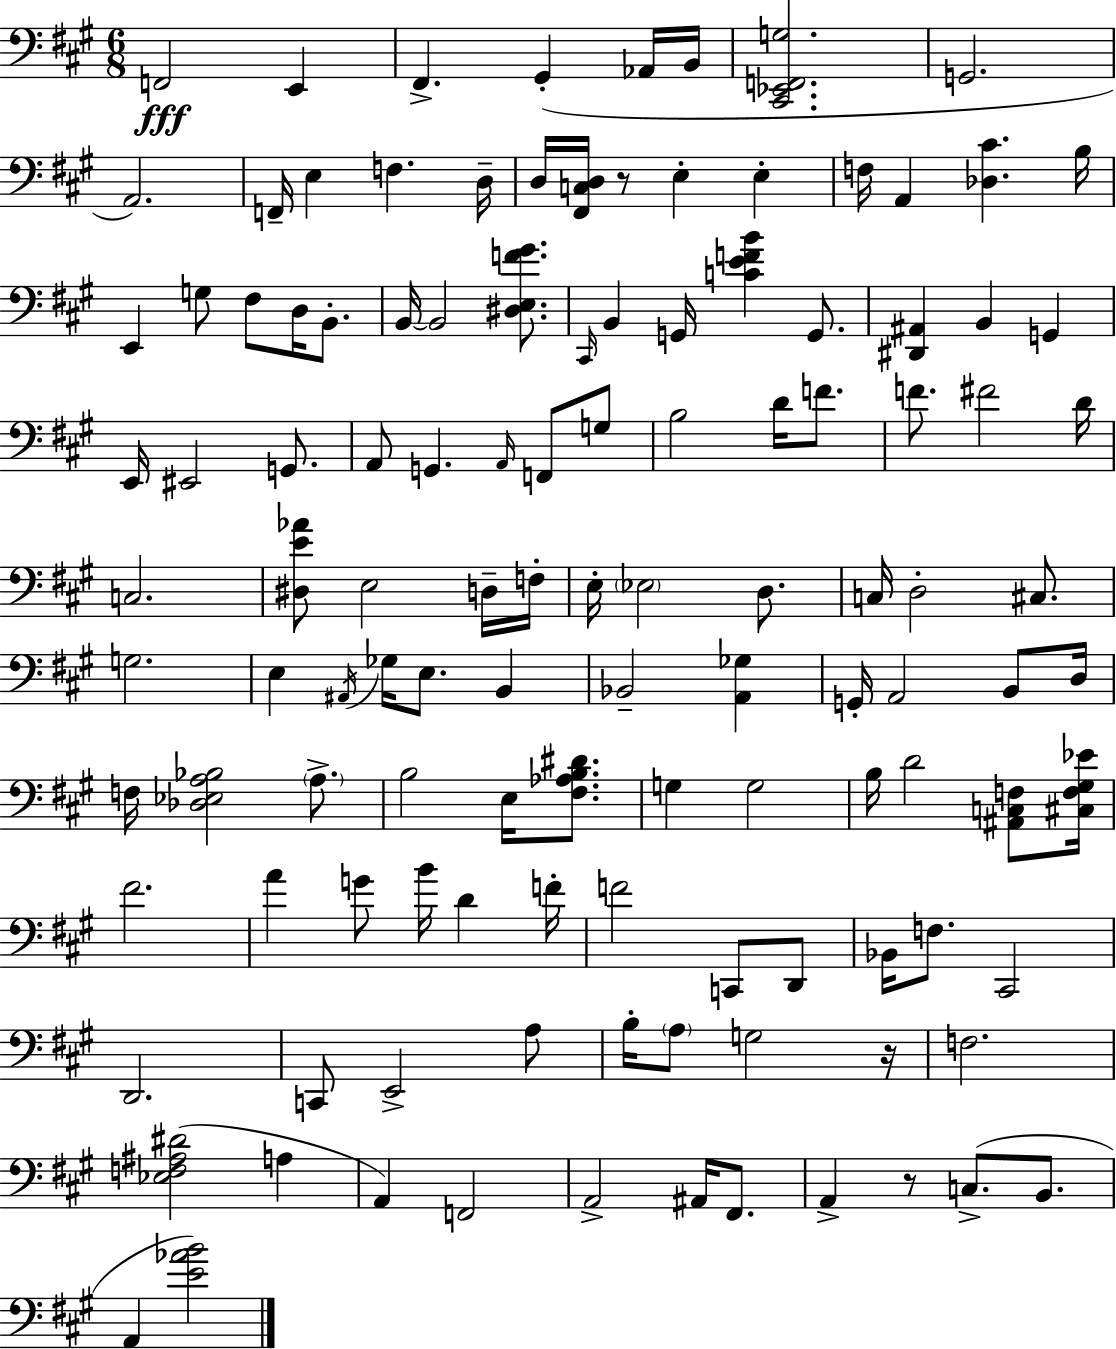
{
  \clef bass
  \numericTimeSignature
  \time 6/8
  \key a \major
  f,2\fff e,4 | fis,4.-> gis,4-.( aes,16 b,16 | <cis, ees, f, g>2. | g,2. | \break a,2.) | f,16-- e4 f4. d16-- | d16 <fis, c d>16 r8 e4-. e4-. | f16 a,4 <des cis'>4. b16 | \break e,4 g8 fis8 d16 b,8.-. | b,16~ b,2 <dis e f' gis'>8. | \grace { cis,16 } b,4 g,16 <c' e' f' b'>4 g,8. | <dis, ais,>4 b,4 g,4 | \break e,16 eis,2 g,8. | a,8 g,4. \grace { a,16 } f,8 g8 | b2 d'16 f'8. | f'8. fis'2 d'16 | \break c2. | <dis e' aes'>8 e2 d16-- f16-. | e16-. \parenthesize ees2 d8. | c16 d2-. cis8. | \break g2. | e4 \acciaccatura { ais,16 } ges16 e8. b,4 | bes,2-- <a, ges>4 | g,16-. a,2 b,8 d16 | \break f16 <des ees a bes>2 \parenthesize a8.-> | b2 e16 <fis aes b dis'>8. | g4 g2 | b16 d'2 <ais, c f>8 <cis f gis ees'>16 | \break fis'2. | a'4 g'8 b'16 d'4 f'16-. | f'2 c,8 d,8 | bes,16 f8. cis,2 | \break d,2. | c,8 e,2-> a8 | b16-. \parenthesize a8 g2 r16 | f2. | \break <ees f ais dis'>2( a4 | a,4) f,2 | a,2-> ais,16 fis,8. | a,4-> r8 c8.->( b,8. | \break a,4 <e' aes' b'>2) | \bar "|."
}